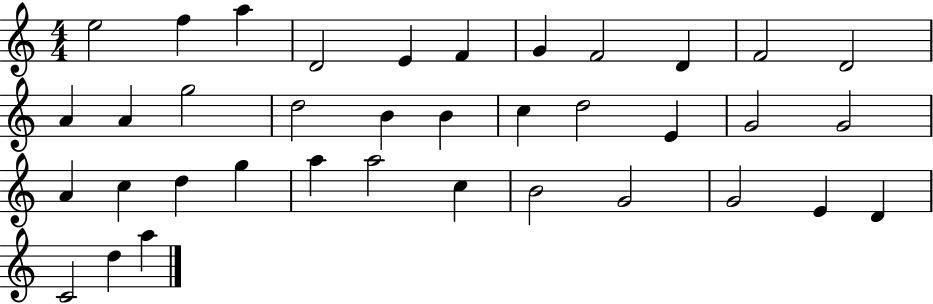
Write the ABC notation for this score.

X:1
T:
M:4/4
L:1/8
K:C
e4 f2 a2 | D4 E2 F2 | G2 F4 D2 | F4 D4 |
A2 A2 g4 | d4 B2 B2 | c2 d4 E2 | G4 G4 |
A2 c2 d2 g2 | a2 a4 c2 | B4 G4 | G4 E2 D2 |
C4 d2 a2 |]